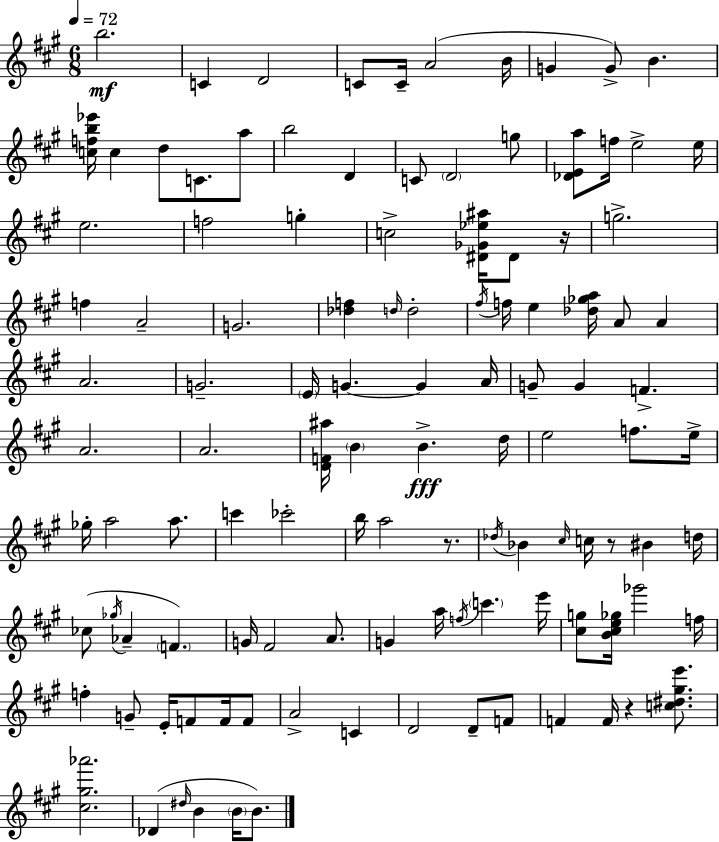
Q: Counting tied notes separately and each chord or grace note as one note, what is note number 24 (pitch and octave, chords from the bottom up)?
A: E5